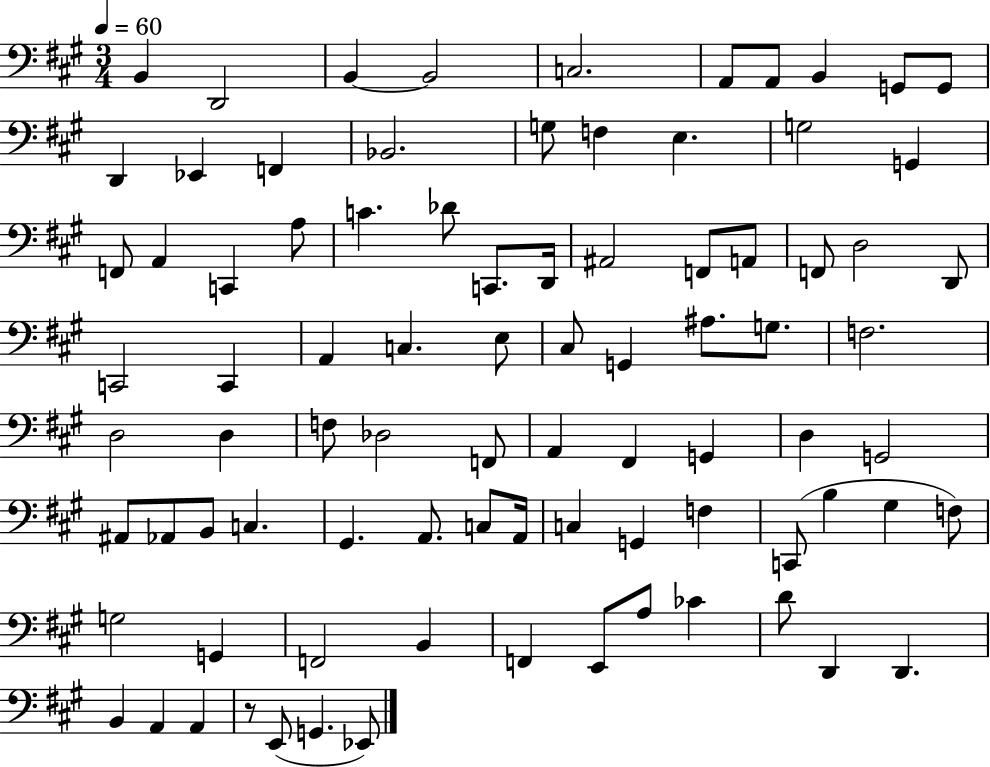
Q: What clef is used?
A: bass